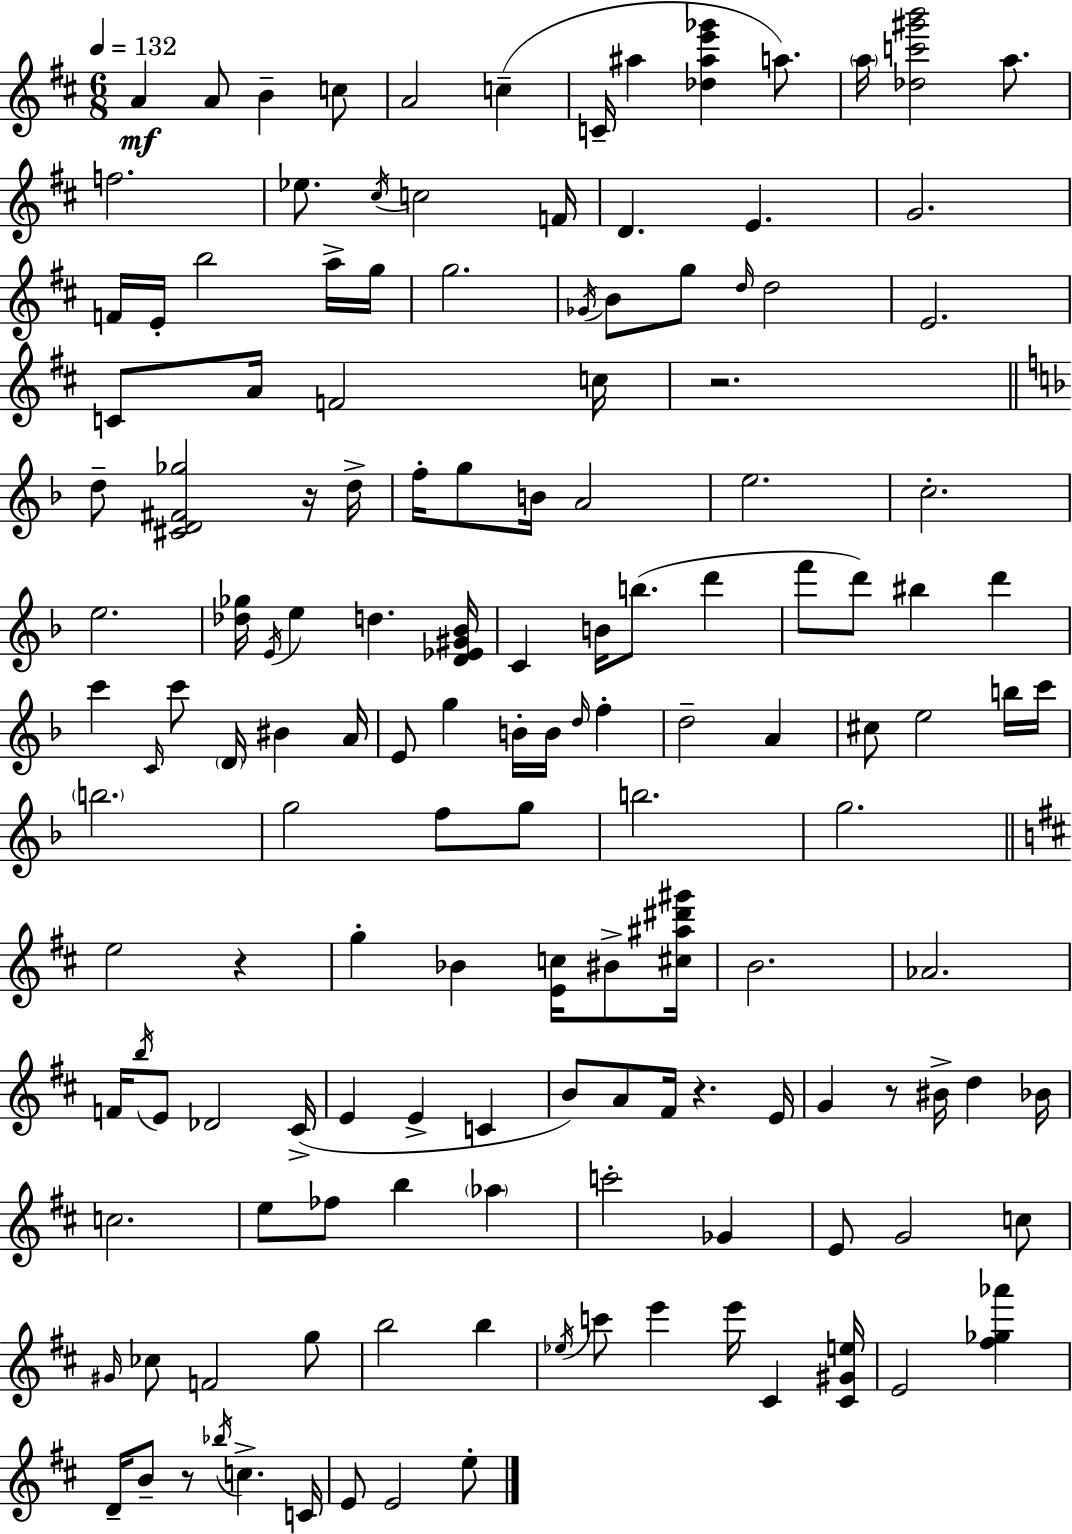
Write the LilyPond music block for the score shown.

{
  \clef treble
  \numericTimeSignature
  \time 6/8
  \key d \major
  \tempo 4 = 132
  a'4\mf a'8 b'4-- c''8 | a'2 c''4--( | c'16-- ais''4 <des'' ais'' e''' ges'''>4 a''8.) | \parenthesize a''16 <des'' c''' gis''' b'''>2 a''8. | \break f''2. | ees''8. \acciaccatura { cis''16 } c''2 f'16 | d'4. e'4. | g'2. | \break f'16 e'16-. b''2 a''16-> g''16 | g''2. | \acciaccatura { ges'16 } b'8 g''8 \grace { d''16 } d''2 | e'2. | \break c'8 a'16 f'2 c''16 | r2. | \bar "||" \break \key f \major d''8-- <cis' d' fis' ges''>2 r16 d''16-> | f''16-. g''8 b'16 a'2 | e''2. | c''2.-. | \break e''2. | <des'' ges''>16 \acciaccatura { e'16 } e''4 d''4. <d' ees' gis' bes'>16 | c'4 b'16 b''8.( d'''4 | f'''8 d'''8) bis''4 d'''4 | \break c'''4 \grace { c'16 } c'''8 \parenthesize d'16 bis'4 a'16 | e'8 g''4 b'16-. b'16 \grace { d''16 } f''4-. | d''2-- a'4 | cis''8 e''2 b''16 c'''16 | \break \parenthesize b''2. | g''2 f''8 g''8 | b''2. | g''2. | \break \bar "||" \break \key b \minor e''2 r4 | g''4-. bes'4 <e' c''>16 bis'8-> <cis'' ais'' dis''' gis'''>16 | b'2. | aes'2. | \break f'16 \acciaccatura { b''16 } e'8 des'2 cis'16->( | e'4 e'4-> c'4 | b'8) a'8 fis'16 r4. e'16 | g'4 r8 bis'16-> d''4 bes'16 | \break c''2. | e''8 fes''8 b''4 \parenthesize aes''4 | c'''2-. ges'4 | e'8 g'2 c''8 | \break \grace { gis'16 } ces''8 f'2 g''8 | b''2 b''4 | \acciaccatura { ees''16 } c'''8 e'''4 e'''16 cis'4 <cis' gis' e''>16 | e'2 <fis'' ges'' aes'''>4 | \break d'16-- b'8-- r8 \acciaccatura { bes''16 } c''4.-> c'16 | e'8 e'2 e''8-. | \bar "|."
}